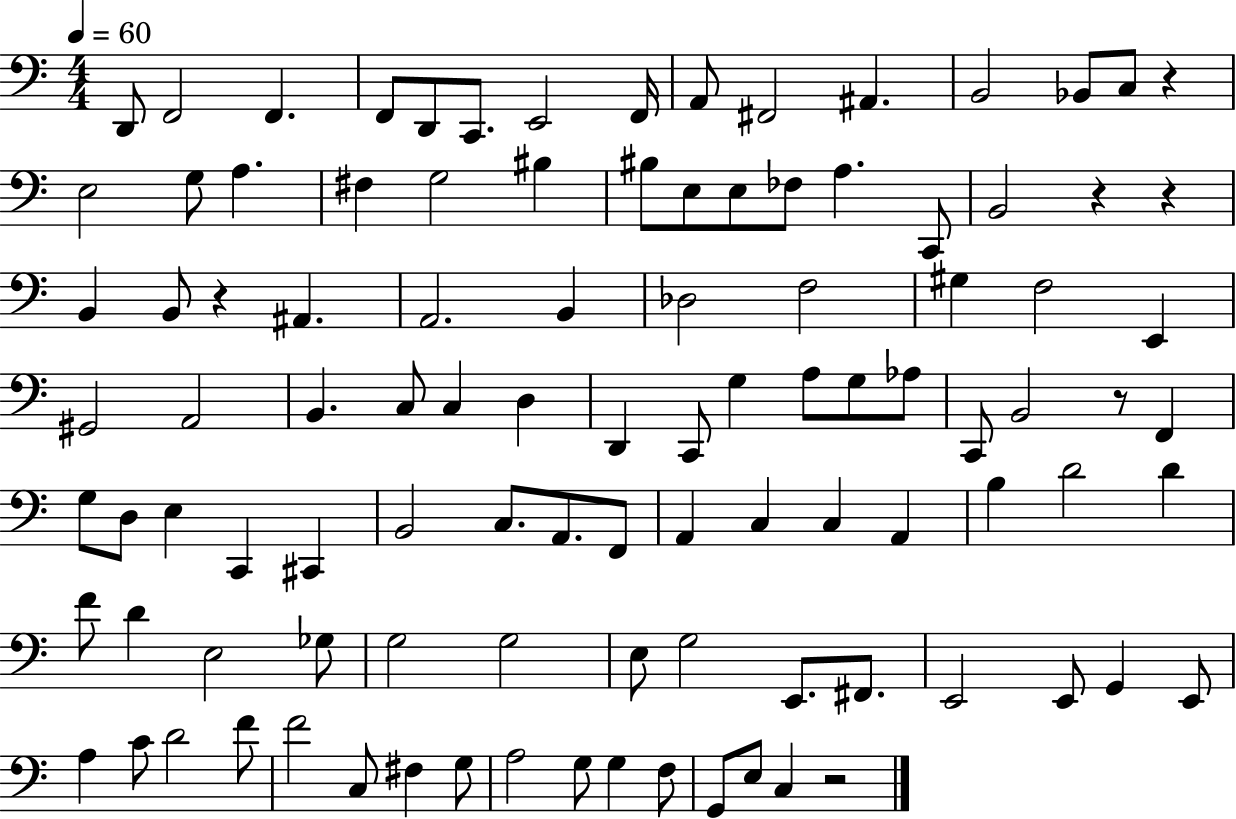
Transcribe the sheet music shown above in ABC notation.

X:1
T:
M:4/4
L:1/8
Q:1/4=60
K:C clef=bass
D,, F,,4 F,,3 | F,, D,, C,,3/2 E,,4 F,,/2 | A,, ^F,,4 ^A,,3 | B,,4 _B,, C, z2 |
E,4 G, A,3 | ^F,2 G,4 ^B,2 | ^B, E, E, _F, A,3 C,, | B,,4 z2 z2 |
B,,2 B,, z2 ^A,,3 | A,,6 B,,2 | _D,4 F,4 | ^G,2 F,4 E,,2 |
^G,,4 A,,4 | B,,3 C, C,2 D,2 | D,,2 C,, G,2 A, G, _A, | C,, B,,4 z F,,2 |
G, D, E,2 C,,2 ^C,,2 | B,,4 C,3/2 A,,3/2 F,, | A,,2 C,2 C,2 A,,2 | B,2 D4 D2 |
F D2 E,4 _G, | G,4 G,4 | E, G,4 E,,3/2 ^F,,3/2 | E,,4 E,, G,,2 E,, |
A,2 C D4 F | F4 C, ^F,2 G, | A,4 G, G,2 F, | G,, E, C,2 z4 |]